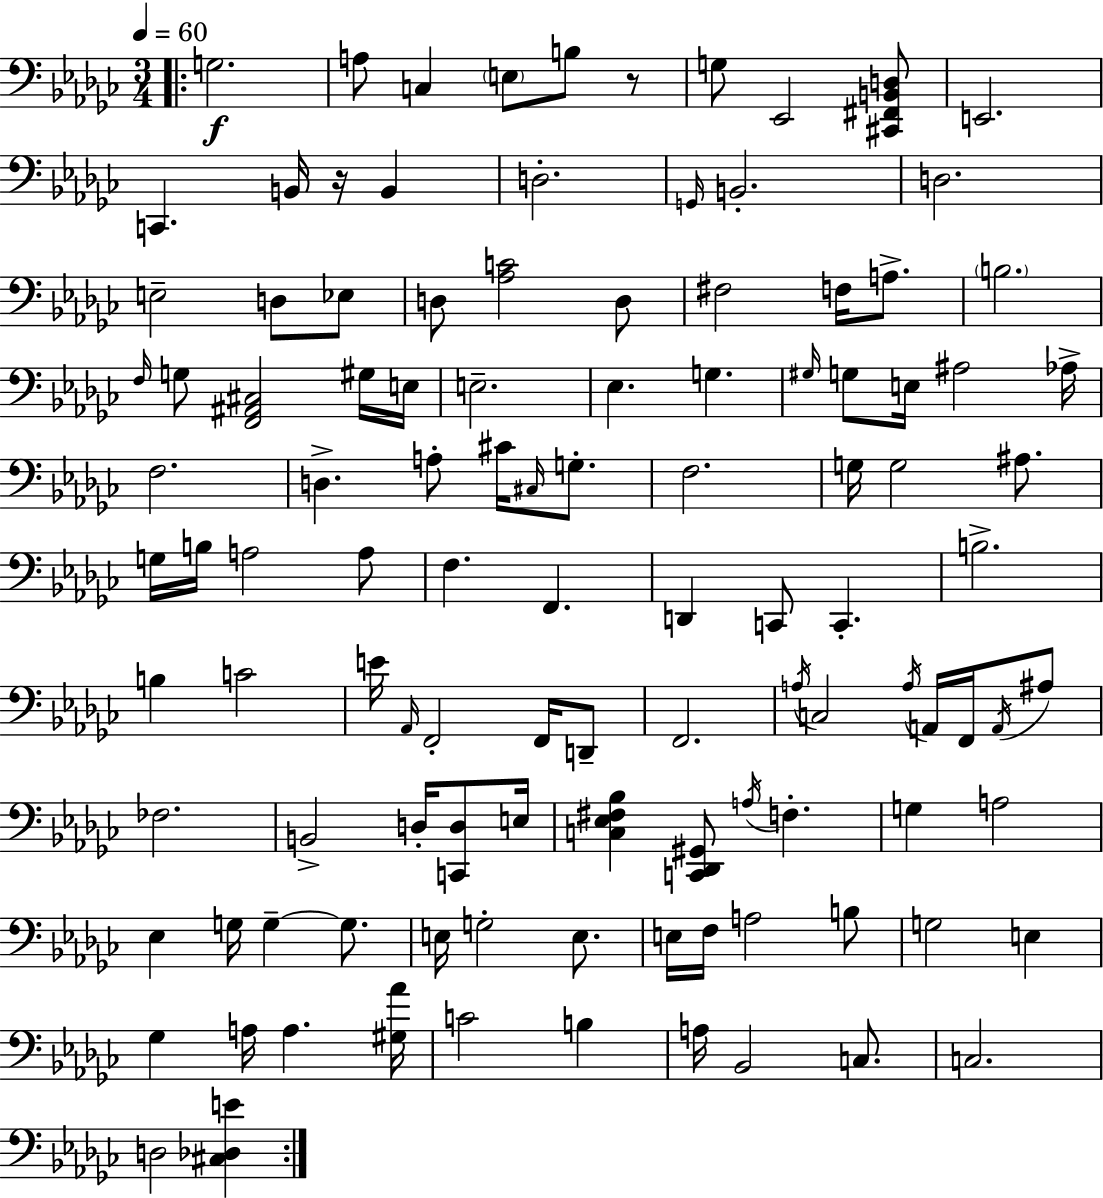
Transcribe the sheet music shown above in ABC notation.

X:1
T:
M:3/4
L:1/8
Q:1/4=60
K:Ebm clef=bass
|: !f!=G,6 | =A, =C,2 =E, =B, z | =G, E,,4 [^C,,^F,,=B,,=D,] | =E,,6 |
=C,,3 =B,,/2 z/2 =B,,2 | .=D,6 | {=G,,/2} .=B,,6 | =D,6 |
!tenuto!=E,4 =D, _E, | =D, [A,=C]4 =D, | ^F,4 =F,/2 !accent!=A,3/2 | =B,6 |
{F,/2} =G, [F,,^A,,^C,]4 ^G,/2 =E,/2 | !tenuto!=E,6 | E,3 =G,3 | {^G,/2} =G, =E,/2 ^A,4 !accent!_A,/2 |
F,6 | !accent!=D,3 .=A, ^C/2 {^C,/2} .=G,3/2 | F,6 | =G,/2 =G,4 ^A,3/2 |
=G,/2 =B,/2 =A,4 =A, | F,3 F,,3 | =D,,2 =C,, .=C,,3 | !accent!=B,6 |
=B,2 =C4 | =E/2 {A,,/2} .F,,4 F,,/2 !tenuto!=D,, | F,,6 | {/=A,/2} =C,4 {/=A,/2} =A,,/2 F,,/2 {/=A,,/2} ^A, |
_F,6 | !accent!=B,,4 .=D,/2 [=C,,=D,] =E,/2 | [=C,E,^F,B,]2 [=C,,D,,^G,,] {/=A,/2} .=F,3 | =G,2 =A,4 |
E,2 =G,/2 !tenuto!=G,2- =G,3/2 | =E,/2 .=G,4 =E,3/2 | =E,/2 F,/2 =A,4 =B, | =G,4 =E,2 |
G,2 =A,/2 =A,3 [^G,_A]/2 | =C4 =B,2 | =A,/2 B,,4 =C,3/2 | =C,6 |
=D,4 [^C,_D,=E]2 :|